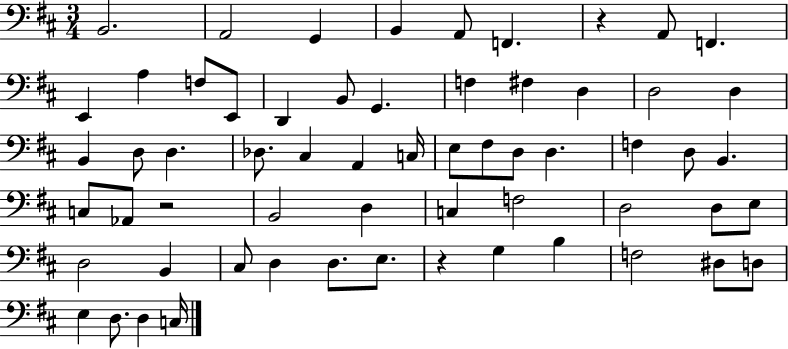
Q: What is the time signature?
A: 3/4